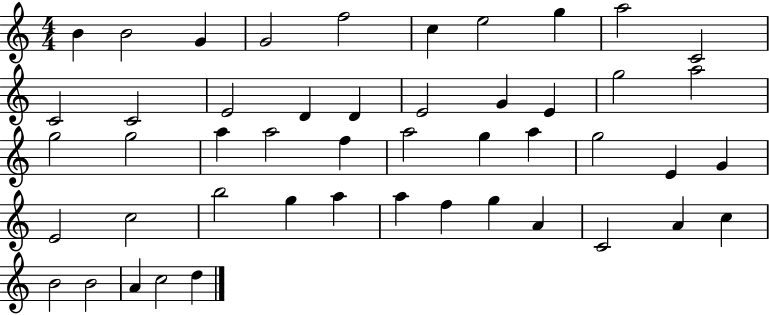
B4/q B4/h G4/q G4/h F5/h C5/q E5/h G5/q A5/h C4/h C4/h C4/h E4/h D4/q D4/q E4/h G4/q E4/q G5/h A5/h G5/h G5/h A5/q A5/h F5/q A5/h G5/q A5/q G5/h E4/q G4/q E4/h C5/h B5/h G5/q A5/q A5/q F5/q G5/q A4/q C4/h A4/q C5/q B4/h B4/h A4/q C5/h D5/q